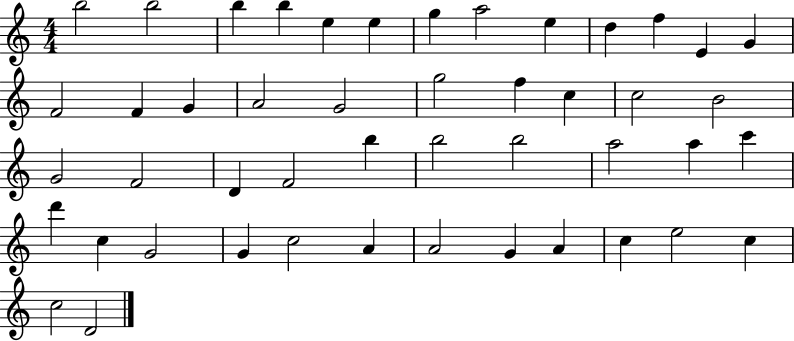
B5/h B5/h B5/q B5/q E5/q E5/q G5/q A5/h E5/q D5/q F5/q E4/q G4/q F4/h F4/q G4/q A4/h G4/h G5/h F5/q C5/q C5/h B4/h G4/h F4/h D4/q F4/h B5/q B5/h B5/h A5/h A5/q C6/q D6/q C5/q G4/h G4/q C5/h A4/q A4/h G4/q A4/q C5/q E5/h C5/q C5/h D4/h